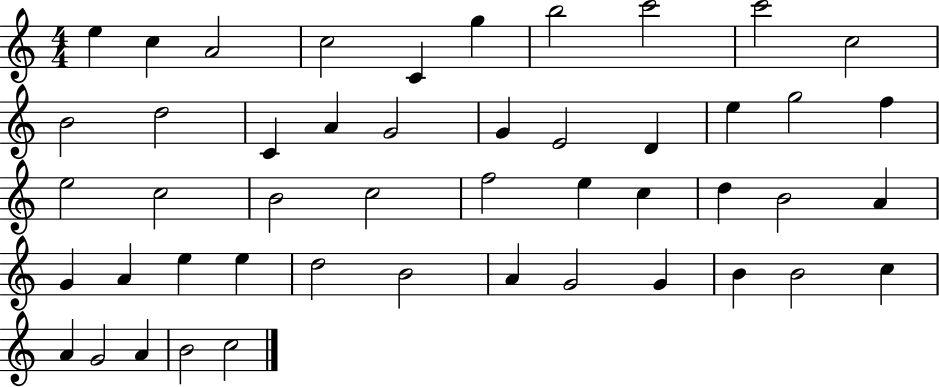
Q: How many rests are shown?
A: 0